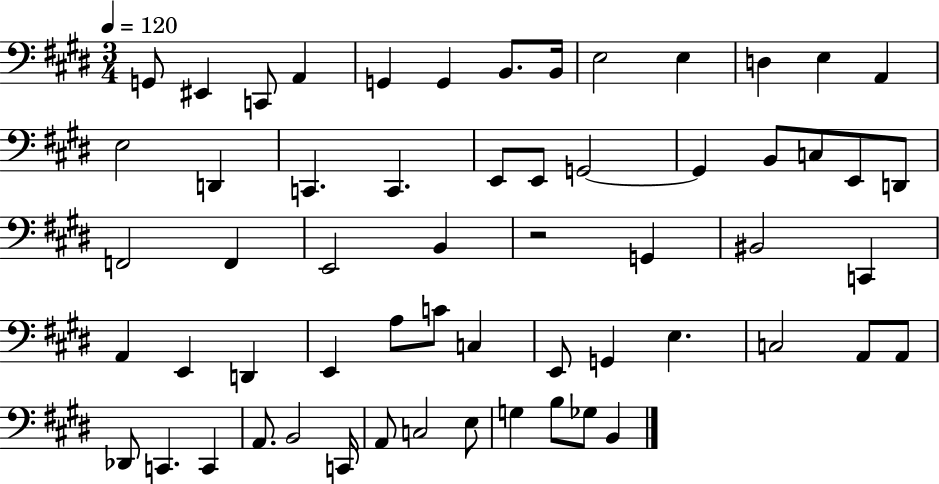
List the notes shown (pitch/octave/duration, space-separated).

G2/e E#2/q C2/e A2/q G2/q G2/q B2/e. B2/s E3/h E3/q D3/q E3/q A2/q E3/h D2/q C2/q. C2/q. E2/e E2/e G2/h G2/q B2/e C3/e E2/e D2/e F2/h F2/q E2/h B2/q R/h G2/q B#2/h C2/q A2/q E2/q D2/q E2/q A3/e C4/e C3/q E2/e G2/q E3/q. C3/h A2/e A2/e Db2/e C2/q. C2/q A2/e. B2/h C2/s A2/e C3/h E3/e G3/q B3/e Gb3/e B2/q